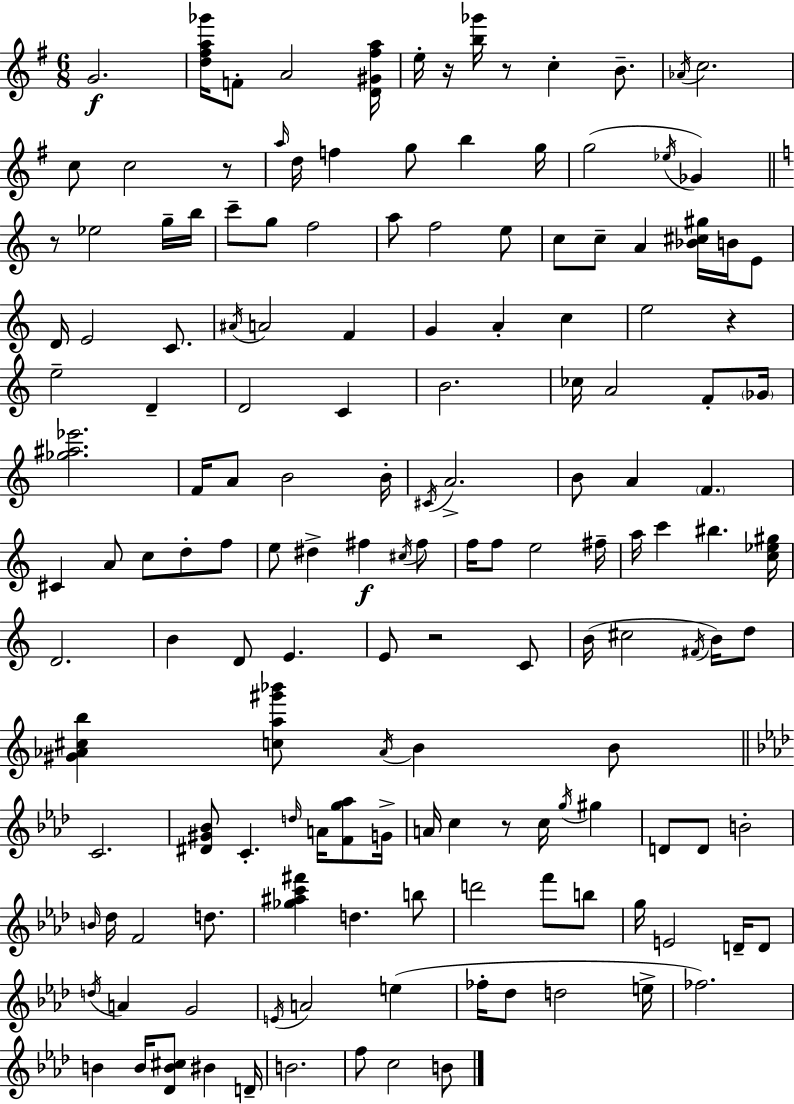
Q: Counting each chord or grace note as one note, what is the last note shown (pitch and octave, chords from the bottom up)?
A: B4